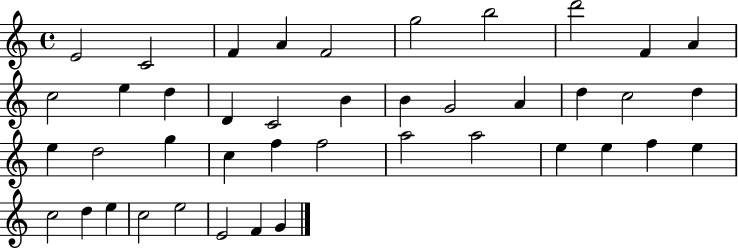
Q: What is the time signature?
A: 4/4